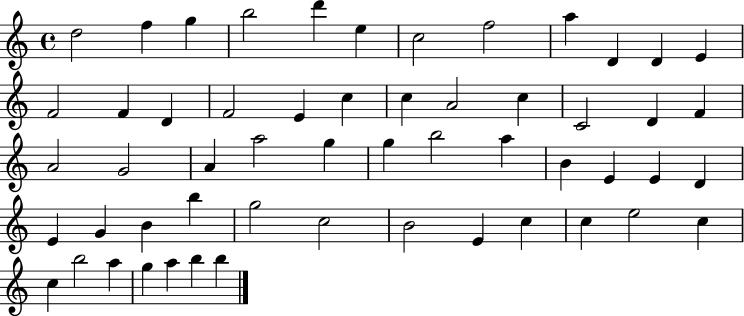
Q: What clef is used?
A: treble